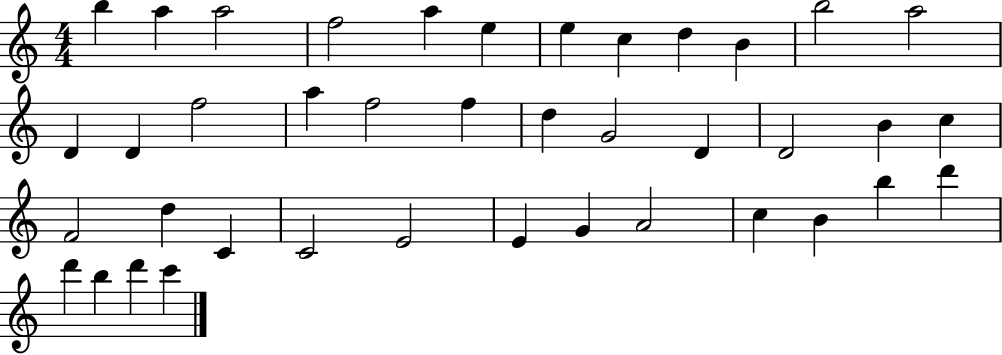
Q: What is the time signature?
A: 4/4